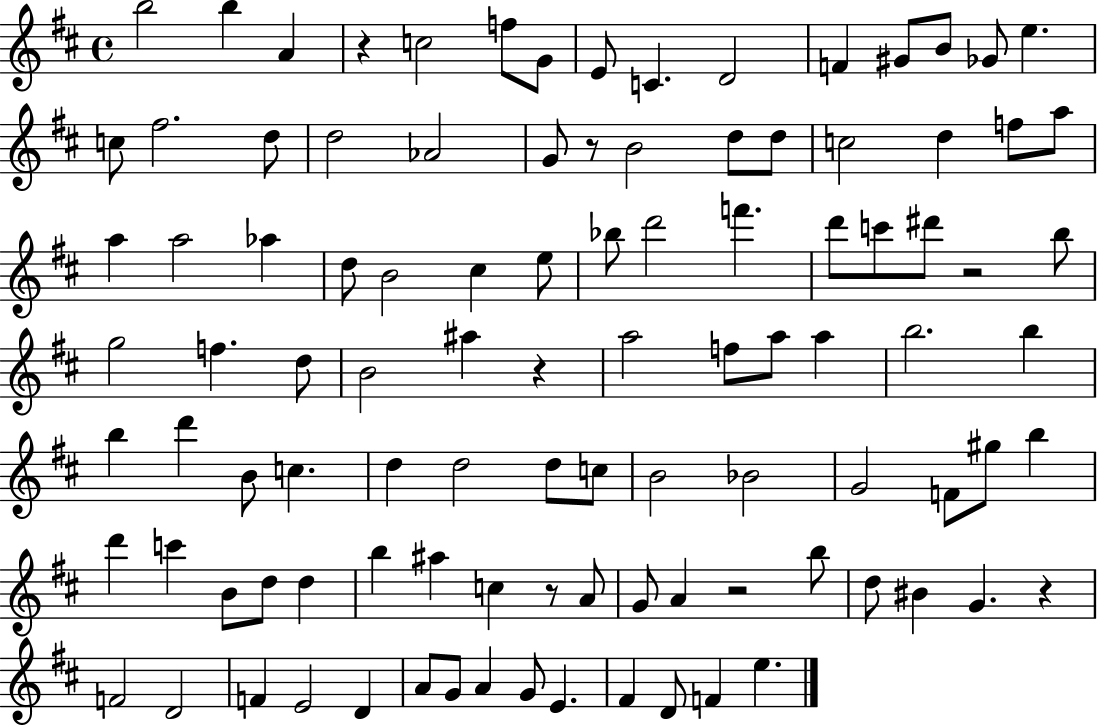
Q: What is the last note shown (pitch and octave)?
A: E5